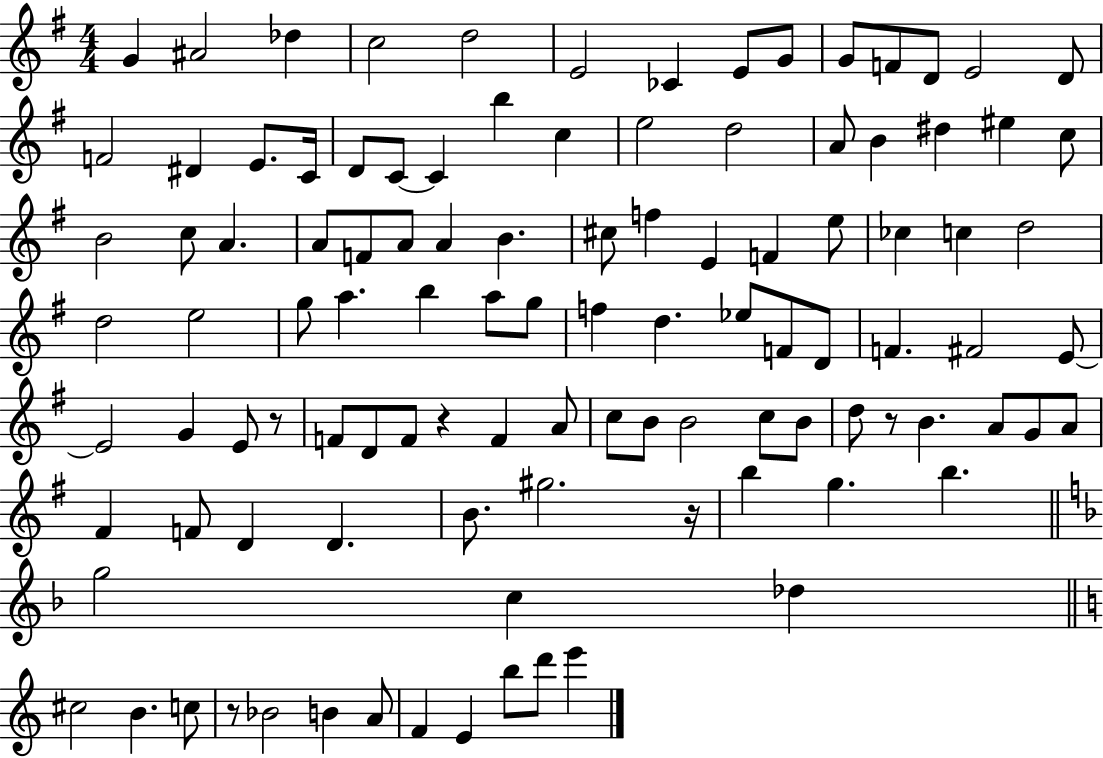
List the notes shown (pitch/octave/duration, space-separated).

G4/q A#4/h Db5/q C5/h D5/h E4/h Cb4/q E4/e G4/e G4/e F4/e D4/e E4/h D4/e F4/h D#4/q E4/e. C4/s D4/e C4/e C4/q B5/q C5/q E5/h D5/h A4/e B4/q D#5/q E#5/q C5/e B4/h C5/e A4/q. A4/e F4/e A4/e A4/q B4/q. C#5/e F5/q E4/q F4/q E5/e Cb5/q C5/q D5/h D5/h E5/h G5/e A5/q. B5/q A5/e G5/e F5/q D5/q. Eb5/e F4/e D4/e F4/q. F#4/h E4/e E4/h G4/q E4/e R/e F4/e D4/e F4/e R/q F4/q A4/e C5/e B4/e B4/h C5/e B4/e D5/e R/e B4/q. A4/e G4/e A4/e F#4/q F4/e D4/q D4/q. B4/e. G#5/h. R/s B5/q G5/q. B5/q. G5/h C5/q Db5/q C#5/h B4/q. C5/e R/e Bb4/h B4/q A4/e F4/q E4/q B5/e D6/e E6/q